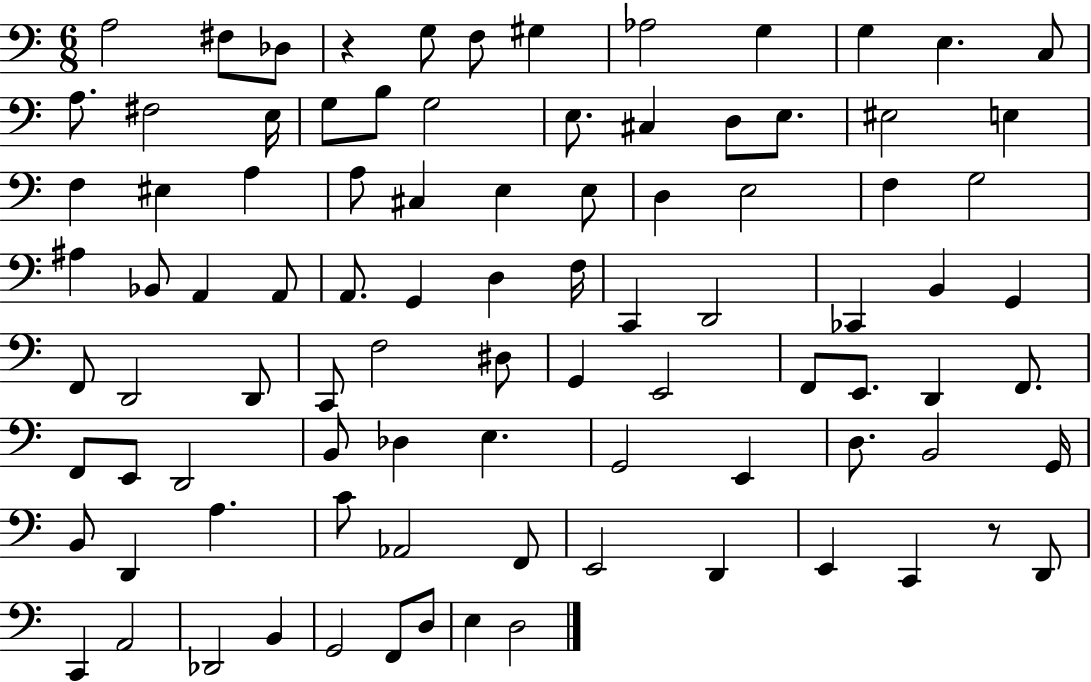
A3/h F#3/e Db3/e R/q G3/e F3/e G#3/q Ab3/h G3/q G3/q E3/q. C3/e A3/e. F#3/h E3/s G3/e B3/e G3/h E3/e. C#3/q D3/e E3/e. E#3/h E3/q F3/q E#3/q A3/q A3/e C#3/q E3/q E3/e D3/q E3/h F3/q G3/h A#3/q Bb2/e A2/q A2/e A2/e. G2/q D3/q F3/s C2/q D2/h Cb2/q B2/q G2/q F2/e D2/h D2/e C2/e F3/h D#3/e G2/q E2/h F2/e E2/e. D2/q F2/e. F2/e E2/e D2/h B2/e Db3/q E3/q. G2/h E2/q D3/e. B2/h G2/s B2/e D2/q A3/q. C4/e Ab2/h F2/e E2/h D2/q E2/q C2/q R/e D2/e C2/q A2/h Db2/h B2/q G2/h F2/e D3/e E3/q D3/h